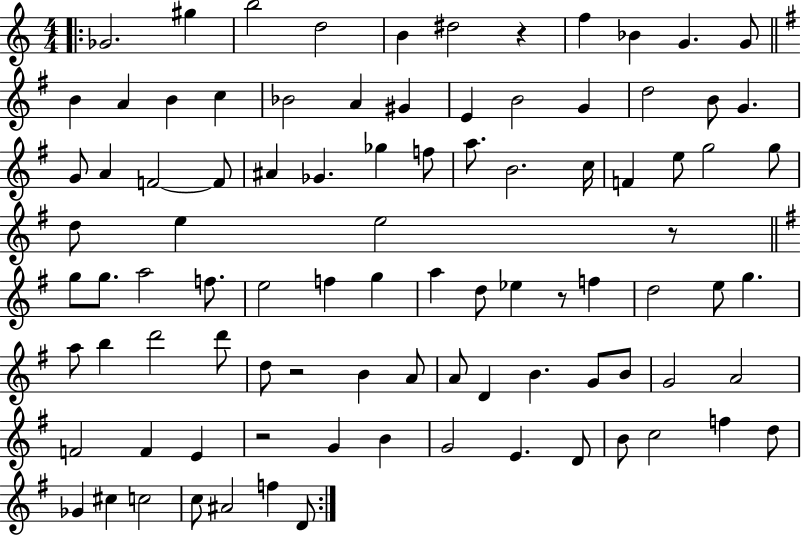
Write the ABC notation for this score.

X:1
T:
M:4/4
L:1/8
K:C
|: _G6 ^g2 | b4 d4 | B2 ^d4 z2 | f2 _B2 G3 G ||
K:G
B2 A2 B2 c2 | _B4 A2 ^G2 | E2 B4 G2 | d4 B G3 |
G A2 =F4- =F | ^A2 _G3 _g2 =f | a3/2 B6 c/2 | =F2 e g4 g |
d e2 e4 z ||
K:Em
g g3/2 a4 =f3/2 | e4 =f2 g2 | a2 d _e2 z =f2 | d4 e g3 |
a b2 d'4 d' | d z4 B2 A | A D2 B3 G B | G4 A4 |
=F4 =F2 E2 | z4 G2 B2 | G4 E3 D | B c4 =f2 d |
_G2 ^c2 =c4 | c ^A4 =f2 D :|